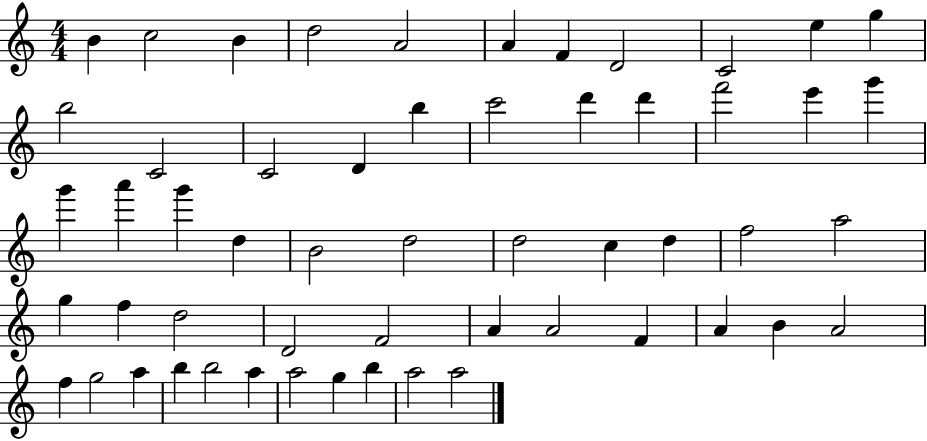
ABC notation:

X:1
T:
M:4/4
L:1/8
K:C
B2 c4 B2 | d4 A4 | A2 F2 D4 | C4 e2 g2 |
b4 C4 | C4 D2 b2 | c'4 d'2 d'2 | f'4 e'2 g'2 |
g'2 a'2 g'2 d2 | B4 d4 | d4 c2 d2 | f4 a4 |
g2 f2 d4 | D4 F4 | A2 A4 F2 | A2 B2 A4 |
f2 g4 a2 | b2 b4 a2 | a4 g2 b2 | a4 a4 |]